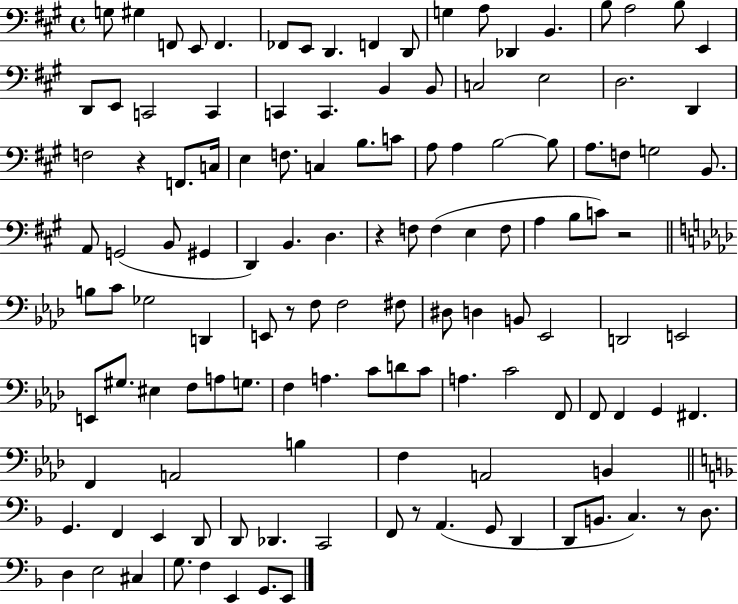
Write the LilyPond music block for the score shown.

{
  \clef bass
  \time 4/4
  \defaultTimeSignature
  \key a \major
  g8 gis4 f,8 e,8 f,4. | fes,8 e,8 d,4. f,4 d,8 | g4 a8 des,4 b,4. | b8 a2 b8 e,4 | \break d,8 e,8 c,2 c,4 | c,4 c,4. b,4 b,8 | c2 e2 | d2. d,4 | \break f2 r4 f,8. c16 | e4 f8. c4 b8. c'8 | a8 a4 b2~ b8 | a8. f8 g2 b,8. | \break a,8 g,2( b,8 gis,4 | d,4) b,4. d4. | r4 f8 f4( e4 f8 | a4 b8 c'8) r2 | \break \bar "||" \break \key aes \major b8 c'8 ges2 d,4 | e,8 r8 f8 f2 fis8 | dis8 d4 b,8 ees,2 | d,2 e,2 | \break e,8 gis8. eis4 f8 a8 g8. | f4 a4. c'8 d'8 c'8 | a4. c'2 f,8 | f,8 f,4 g,4 fis,4. | \break f,4 a,2 b4 | f4 a,2 b,4 | \bar "||" \break \key f \major g,4. f,4 e,4 d,8 | d,8 des,4. c,2 | f,8 r8 a,4.( g,8 d,4 | d,8 b,8. c4.) r8 d8. | \break d4 e2 cis4 | g8. f4 e,4 g,8. e,8 | \bar "|."
}